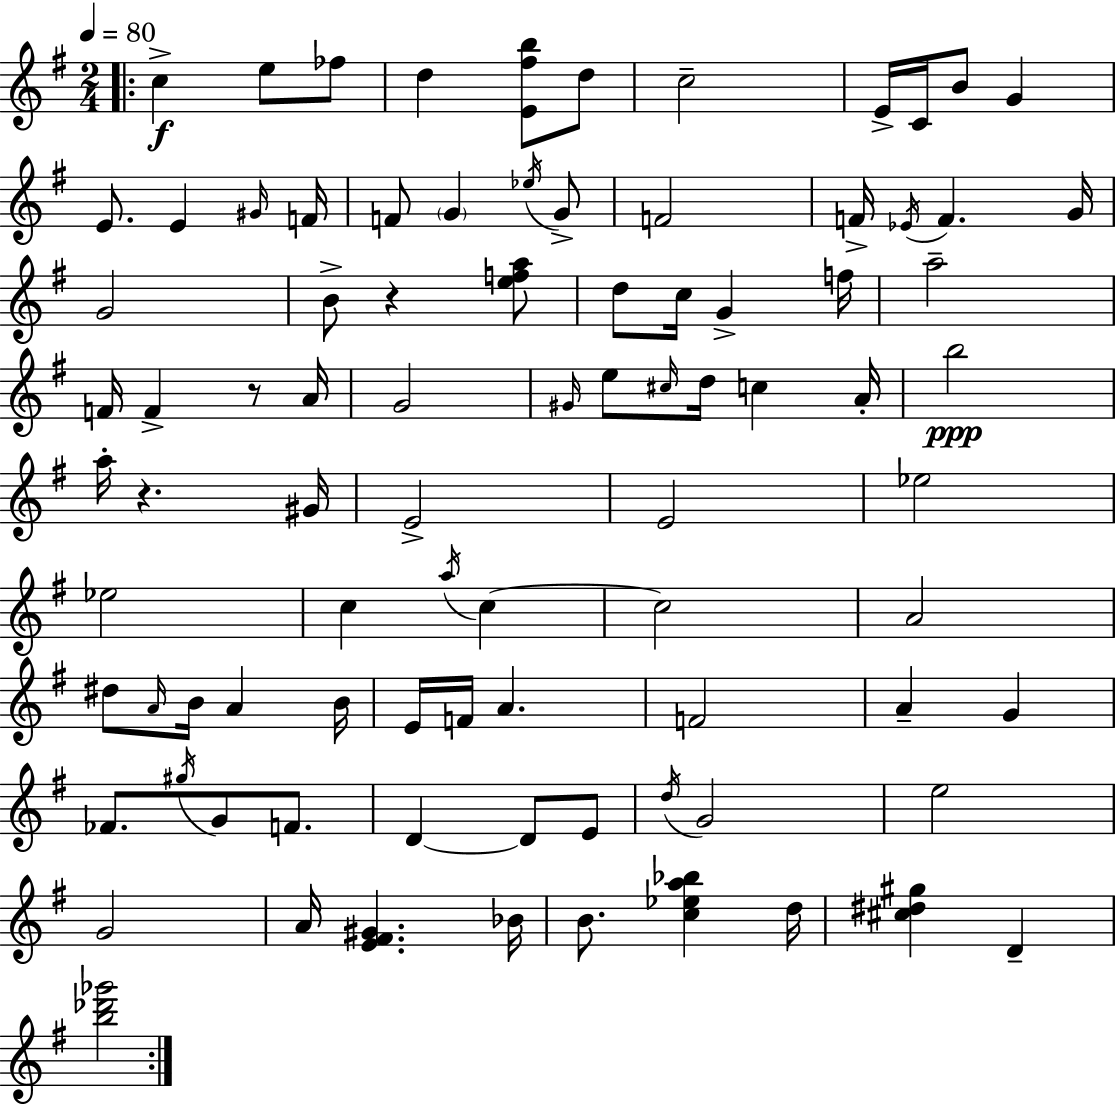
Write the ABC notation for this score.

X:1
T:
M:2/4
L:1/8
Q:1/4=80
K:G
|: !f!!accent!c2 e _f | d2 [Efb] d | !tenuto!c4 | !accent!E/2 C/2 B G2 |
E3/2 E2 {^G/2} =F/2 | =F G2 {/_e/2} !accent!G | =F4 | !accent!=F/2 {/_E/2} =F3 G/2 |
G4 | !accent!B z2 [e=fa] | d c/2 !accent!G2 =f/2 | !tenuto!a4 |
=F/2 !accent!=F2 z A/2 | G4 | {^G/2} e {^c/2} d/2 =c2 .A/2 | !ppp!b4 |
.a/2 z3 ^G/2 | !accent!E4 | E4 | _e4 |
_e4 | c2 {/a/2} c2- | c4 | A4 |
^d {A/2} B/2 A2 B/2 | E/2 =F/2 A3 | =F4 | !tenuto!A2 G2 |
_F3/2 {/^g/2} =G =F3/2 | D2- D E | {/d/2} G4 | e4 |
G4 | A/2 [EF^G]3 _B/2 | B3/2 [c_ea_b]2 d/2 | [^c^d^g]2 !tenuto!=D2 |
[b_d'_g']4 :|